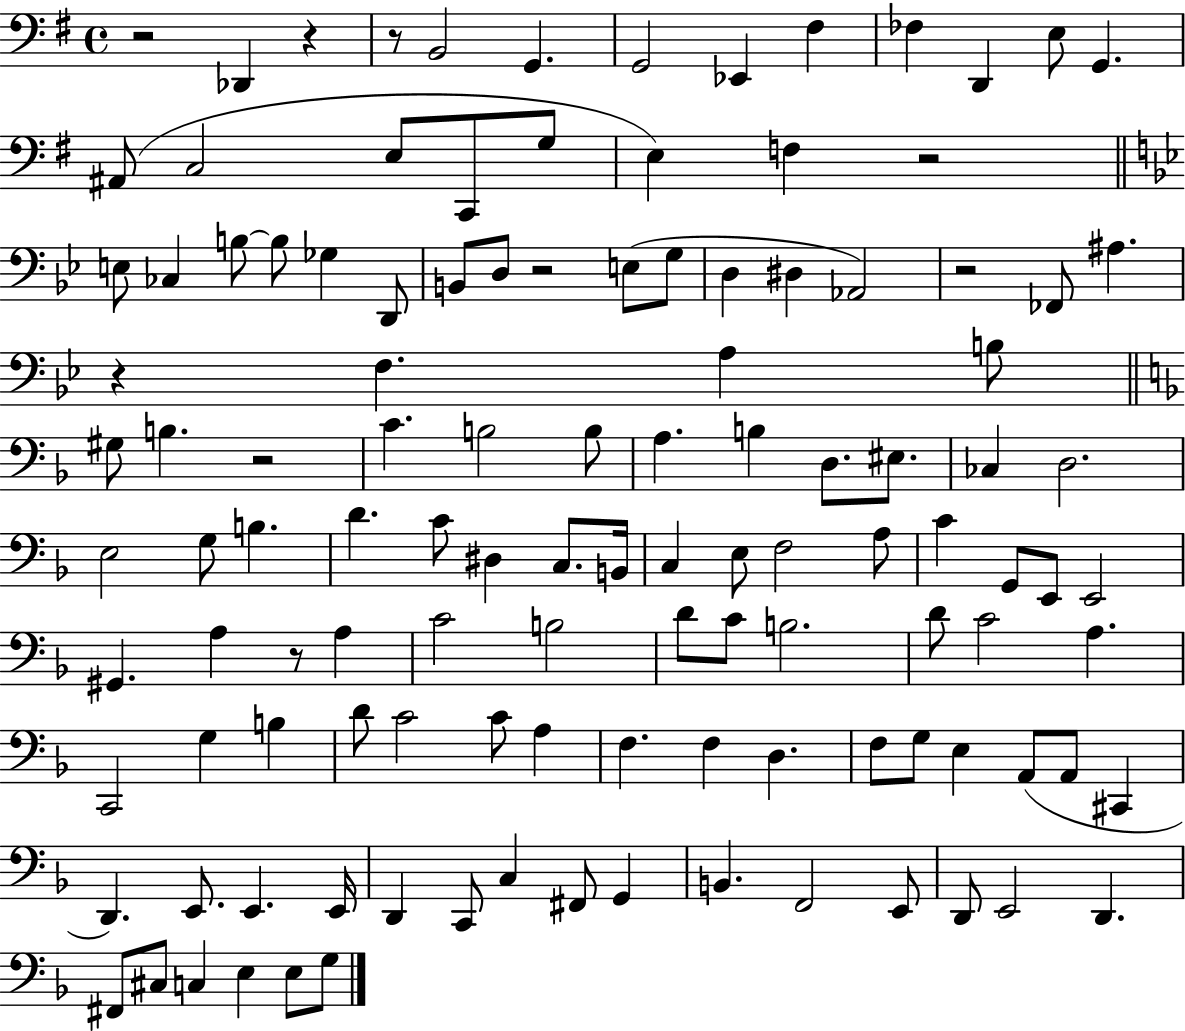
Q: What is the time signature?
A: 4/4